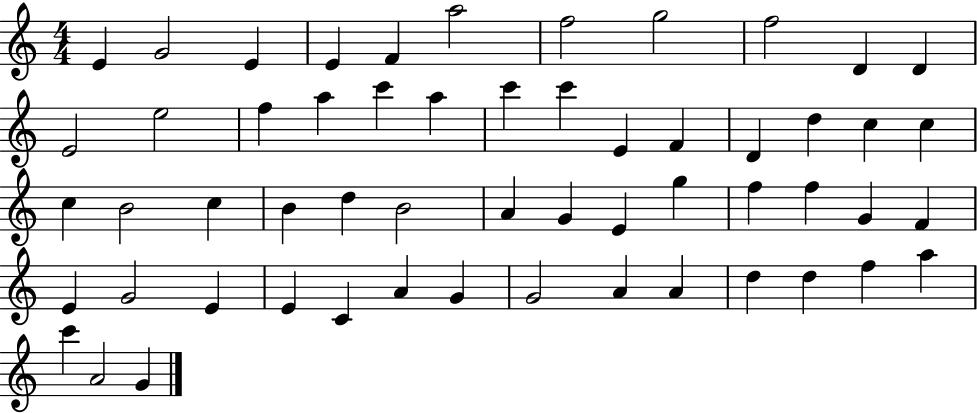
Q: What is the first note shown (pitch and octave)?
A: E4